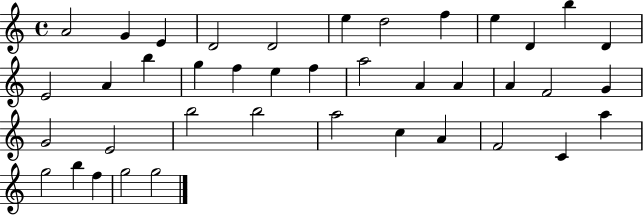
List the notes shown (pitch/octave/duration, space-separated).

A4/h G4/q E4/q D4/h D4/h E5/q D5/h F5/q E5/q D4/q B5/q D4/q E4/h A4/q B5/q G5/q F5/q E5/q F5/q A5/h A4/q A4/q A4/q F4/h G4/q G4/h E4/h B5/h B5/h A5/h C5/q A4/q F4/h C4/q A5/q G5/h B5/q F5/q G5/h G5/h